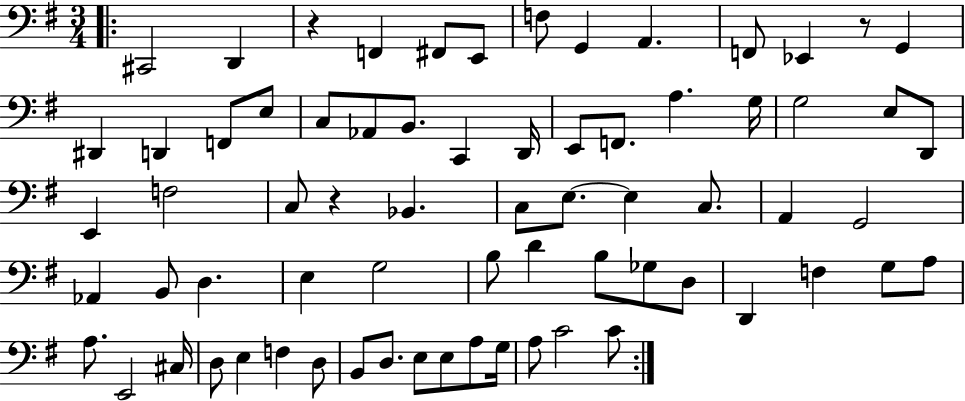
X:1
T:
M:3/4
L:1/8
K:G clef=bass
|: ^C,,4 D,,2 | z2 =F,,2 ^F,, E,, | =F, G,,2 A,,3 | =F,, _E,,2 z G,,2 |
^D,,2 =D,,2 =F,, E, | C, _A,, B,,3/2 C,,2 D,,/2 | E,, =F,,3/2 A,3 G,/2 | G,4 E, D,, |
E,,2 =F,4 | C, z2 _B,,3 | C, E,3/2- E,2 C,3/2 | A,,2 G,,4 |
_A,,2 B,, D,3 | E,2 G,4 | B, D2 B, _G, D, | D,,2 =F,2 G, A, |
A,3/2 E,,4 ^C,/2 | D, E,2 =F,2 D, | B,, D,3/2 E, E, A, G,/2 | A, C4 C :|